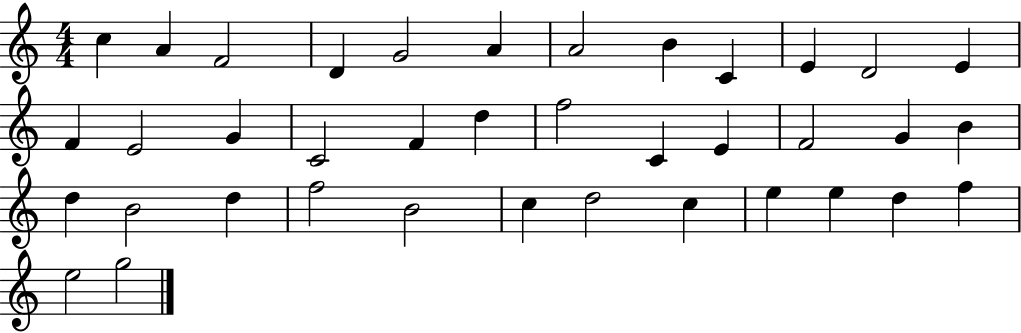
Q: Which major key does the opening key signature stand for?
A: C major